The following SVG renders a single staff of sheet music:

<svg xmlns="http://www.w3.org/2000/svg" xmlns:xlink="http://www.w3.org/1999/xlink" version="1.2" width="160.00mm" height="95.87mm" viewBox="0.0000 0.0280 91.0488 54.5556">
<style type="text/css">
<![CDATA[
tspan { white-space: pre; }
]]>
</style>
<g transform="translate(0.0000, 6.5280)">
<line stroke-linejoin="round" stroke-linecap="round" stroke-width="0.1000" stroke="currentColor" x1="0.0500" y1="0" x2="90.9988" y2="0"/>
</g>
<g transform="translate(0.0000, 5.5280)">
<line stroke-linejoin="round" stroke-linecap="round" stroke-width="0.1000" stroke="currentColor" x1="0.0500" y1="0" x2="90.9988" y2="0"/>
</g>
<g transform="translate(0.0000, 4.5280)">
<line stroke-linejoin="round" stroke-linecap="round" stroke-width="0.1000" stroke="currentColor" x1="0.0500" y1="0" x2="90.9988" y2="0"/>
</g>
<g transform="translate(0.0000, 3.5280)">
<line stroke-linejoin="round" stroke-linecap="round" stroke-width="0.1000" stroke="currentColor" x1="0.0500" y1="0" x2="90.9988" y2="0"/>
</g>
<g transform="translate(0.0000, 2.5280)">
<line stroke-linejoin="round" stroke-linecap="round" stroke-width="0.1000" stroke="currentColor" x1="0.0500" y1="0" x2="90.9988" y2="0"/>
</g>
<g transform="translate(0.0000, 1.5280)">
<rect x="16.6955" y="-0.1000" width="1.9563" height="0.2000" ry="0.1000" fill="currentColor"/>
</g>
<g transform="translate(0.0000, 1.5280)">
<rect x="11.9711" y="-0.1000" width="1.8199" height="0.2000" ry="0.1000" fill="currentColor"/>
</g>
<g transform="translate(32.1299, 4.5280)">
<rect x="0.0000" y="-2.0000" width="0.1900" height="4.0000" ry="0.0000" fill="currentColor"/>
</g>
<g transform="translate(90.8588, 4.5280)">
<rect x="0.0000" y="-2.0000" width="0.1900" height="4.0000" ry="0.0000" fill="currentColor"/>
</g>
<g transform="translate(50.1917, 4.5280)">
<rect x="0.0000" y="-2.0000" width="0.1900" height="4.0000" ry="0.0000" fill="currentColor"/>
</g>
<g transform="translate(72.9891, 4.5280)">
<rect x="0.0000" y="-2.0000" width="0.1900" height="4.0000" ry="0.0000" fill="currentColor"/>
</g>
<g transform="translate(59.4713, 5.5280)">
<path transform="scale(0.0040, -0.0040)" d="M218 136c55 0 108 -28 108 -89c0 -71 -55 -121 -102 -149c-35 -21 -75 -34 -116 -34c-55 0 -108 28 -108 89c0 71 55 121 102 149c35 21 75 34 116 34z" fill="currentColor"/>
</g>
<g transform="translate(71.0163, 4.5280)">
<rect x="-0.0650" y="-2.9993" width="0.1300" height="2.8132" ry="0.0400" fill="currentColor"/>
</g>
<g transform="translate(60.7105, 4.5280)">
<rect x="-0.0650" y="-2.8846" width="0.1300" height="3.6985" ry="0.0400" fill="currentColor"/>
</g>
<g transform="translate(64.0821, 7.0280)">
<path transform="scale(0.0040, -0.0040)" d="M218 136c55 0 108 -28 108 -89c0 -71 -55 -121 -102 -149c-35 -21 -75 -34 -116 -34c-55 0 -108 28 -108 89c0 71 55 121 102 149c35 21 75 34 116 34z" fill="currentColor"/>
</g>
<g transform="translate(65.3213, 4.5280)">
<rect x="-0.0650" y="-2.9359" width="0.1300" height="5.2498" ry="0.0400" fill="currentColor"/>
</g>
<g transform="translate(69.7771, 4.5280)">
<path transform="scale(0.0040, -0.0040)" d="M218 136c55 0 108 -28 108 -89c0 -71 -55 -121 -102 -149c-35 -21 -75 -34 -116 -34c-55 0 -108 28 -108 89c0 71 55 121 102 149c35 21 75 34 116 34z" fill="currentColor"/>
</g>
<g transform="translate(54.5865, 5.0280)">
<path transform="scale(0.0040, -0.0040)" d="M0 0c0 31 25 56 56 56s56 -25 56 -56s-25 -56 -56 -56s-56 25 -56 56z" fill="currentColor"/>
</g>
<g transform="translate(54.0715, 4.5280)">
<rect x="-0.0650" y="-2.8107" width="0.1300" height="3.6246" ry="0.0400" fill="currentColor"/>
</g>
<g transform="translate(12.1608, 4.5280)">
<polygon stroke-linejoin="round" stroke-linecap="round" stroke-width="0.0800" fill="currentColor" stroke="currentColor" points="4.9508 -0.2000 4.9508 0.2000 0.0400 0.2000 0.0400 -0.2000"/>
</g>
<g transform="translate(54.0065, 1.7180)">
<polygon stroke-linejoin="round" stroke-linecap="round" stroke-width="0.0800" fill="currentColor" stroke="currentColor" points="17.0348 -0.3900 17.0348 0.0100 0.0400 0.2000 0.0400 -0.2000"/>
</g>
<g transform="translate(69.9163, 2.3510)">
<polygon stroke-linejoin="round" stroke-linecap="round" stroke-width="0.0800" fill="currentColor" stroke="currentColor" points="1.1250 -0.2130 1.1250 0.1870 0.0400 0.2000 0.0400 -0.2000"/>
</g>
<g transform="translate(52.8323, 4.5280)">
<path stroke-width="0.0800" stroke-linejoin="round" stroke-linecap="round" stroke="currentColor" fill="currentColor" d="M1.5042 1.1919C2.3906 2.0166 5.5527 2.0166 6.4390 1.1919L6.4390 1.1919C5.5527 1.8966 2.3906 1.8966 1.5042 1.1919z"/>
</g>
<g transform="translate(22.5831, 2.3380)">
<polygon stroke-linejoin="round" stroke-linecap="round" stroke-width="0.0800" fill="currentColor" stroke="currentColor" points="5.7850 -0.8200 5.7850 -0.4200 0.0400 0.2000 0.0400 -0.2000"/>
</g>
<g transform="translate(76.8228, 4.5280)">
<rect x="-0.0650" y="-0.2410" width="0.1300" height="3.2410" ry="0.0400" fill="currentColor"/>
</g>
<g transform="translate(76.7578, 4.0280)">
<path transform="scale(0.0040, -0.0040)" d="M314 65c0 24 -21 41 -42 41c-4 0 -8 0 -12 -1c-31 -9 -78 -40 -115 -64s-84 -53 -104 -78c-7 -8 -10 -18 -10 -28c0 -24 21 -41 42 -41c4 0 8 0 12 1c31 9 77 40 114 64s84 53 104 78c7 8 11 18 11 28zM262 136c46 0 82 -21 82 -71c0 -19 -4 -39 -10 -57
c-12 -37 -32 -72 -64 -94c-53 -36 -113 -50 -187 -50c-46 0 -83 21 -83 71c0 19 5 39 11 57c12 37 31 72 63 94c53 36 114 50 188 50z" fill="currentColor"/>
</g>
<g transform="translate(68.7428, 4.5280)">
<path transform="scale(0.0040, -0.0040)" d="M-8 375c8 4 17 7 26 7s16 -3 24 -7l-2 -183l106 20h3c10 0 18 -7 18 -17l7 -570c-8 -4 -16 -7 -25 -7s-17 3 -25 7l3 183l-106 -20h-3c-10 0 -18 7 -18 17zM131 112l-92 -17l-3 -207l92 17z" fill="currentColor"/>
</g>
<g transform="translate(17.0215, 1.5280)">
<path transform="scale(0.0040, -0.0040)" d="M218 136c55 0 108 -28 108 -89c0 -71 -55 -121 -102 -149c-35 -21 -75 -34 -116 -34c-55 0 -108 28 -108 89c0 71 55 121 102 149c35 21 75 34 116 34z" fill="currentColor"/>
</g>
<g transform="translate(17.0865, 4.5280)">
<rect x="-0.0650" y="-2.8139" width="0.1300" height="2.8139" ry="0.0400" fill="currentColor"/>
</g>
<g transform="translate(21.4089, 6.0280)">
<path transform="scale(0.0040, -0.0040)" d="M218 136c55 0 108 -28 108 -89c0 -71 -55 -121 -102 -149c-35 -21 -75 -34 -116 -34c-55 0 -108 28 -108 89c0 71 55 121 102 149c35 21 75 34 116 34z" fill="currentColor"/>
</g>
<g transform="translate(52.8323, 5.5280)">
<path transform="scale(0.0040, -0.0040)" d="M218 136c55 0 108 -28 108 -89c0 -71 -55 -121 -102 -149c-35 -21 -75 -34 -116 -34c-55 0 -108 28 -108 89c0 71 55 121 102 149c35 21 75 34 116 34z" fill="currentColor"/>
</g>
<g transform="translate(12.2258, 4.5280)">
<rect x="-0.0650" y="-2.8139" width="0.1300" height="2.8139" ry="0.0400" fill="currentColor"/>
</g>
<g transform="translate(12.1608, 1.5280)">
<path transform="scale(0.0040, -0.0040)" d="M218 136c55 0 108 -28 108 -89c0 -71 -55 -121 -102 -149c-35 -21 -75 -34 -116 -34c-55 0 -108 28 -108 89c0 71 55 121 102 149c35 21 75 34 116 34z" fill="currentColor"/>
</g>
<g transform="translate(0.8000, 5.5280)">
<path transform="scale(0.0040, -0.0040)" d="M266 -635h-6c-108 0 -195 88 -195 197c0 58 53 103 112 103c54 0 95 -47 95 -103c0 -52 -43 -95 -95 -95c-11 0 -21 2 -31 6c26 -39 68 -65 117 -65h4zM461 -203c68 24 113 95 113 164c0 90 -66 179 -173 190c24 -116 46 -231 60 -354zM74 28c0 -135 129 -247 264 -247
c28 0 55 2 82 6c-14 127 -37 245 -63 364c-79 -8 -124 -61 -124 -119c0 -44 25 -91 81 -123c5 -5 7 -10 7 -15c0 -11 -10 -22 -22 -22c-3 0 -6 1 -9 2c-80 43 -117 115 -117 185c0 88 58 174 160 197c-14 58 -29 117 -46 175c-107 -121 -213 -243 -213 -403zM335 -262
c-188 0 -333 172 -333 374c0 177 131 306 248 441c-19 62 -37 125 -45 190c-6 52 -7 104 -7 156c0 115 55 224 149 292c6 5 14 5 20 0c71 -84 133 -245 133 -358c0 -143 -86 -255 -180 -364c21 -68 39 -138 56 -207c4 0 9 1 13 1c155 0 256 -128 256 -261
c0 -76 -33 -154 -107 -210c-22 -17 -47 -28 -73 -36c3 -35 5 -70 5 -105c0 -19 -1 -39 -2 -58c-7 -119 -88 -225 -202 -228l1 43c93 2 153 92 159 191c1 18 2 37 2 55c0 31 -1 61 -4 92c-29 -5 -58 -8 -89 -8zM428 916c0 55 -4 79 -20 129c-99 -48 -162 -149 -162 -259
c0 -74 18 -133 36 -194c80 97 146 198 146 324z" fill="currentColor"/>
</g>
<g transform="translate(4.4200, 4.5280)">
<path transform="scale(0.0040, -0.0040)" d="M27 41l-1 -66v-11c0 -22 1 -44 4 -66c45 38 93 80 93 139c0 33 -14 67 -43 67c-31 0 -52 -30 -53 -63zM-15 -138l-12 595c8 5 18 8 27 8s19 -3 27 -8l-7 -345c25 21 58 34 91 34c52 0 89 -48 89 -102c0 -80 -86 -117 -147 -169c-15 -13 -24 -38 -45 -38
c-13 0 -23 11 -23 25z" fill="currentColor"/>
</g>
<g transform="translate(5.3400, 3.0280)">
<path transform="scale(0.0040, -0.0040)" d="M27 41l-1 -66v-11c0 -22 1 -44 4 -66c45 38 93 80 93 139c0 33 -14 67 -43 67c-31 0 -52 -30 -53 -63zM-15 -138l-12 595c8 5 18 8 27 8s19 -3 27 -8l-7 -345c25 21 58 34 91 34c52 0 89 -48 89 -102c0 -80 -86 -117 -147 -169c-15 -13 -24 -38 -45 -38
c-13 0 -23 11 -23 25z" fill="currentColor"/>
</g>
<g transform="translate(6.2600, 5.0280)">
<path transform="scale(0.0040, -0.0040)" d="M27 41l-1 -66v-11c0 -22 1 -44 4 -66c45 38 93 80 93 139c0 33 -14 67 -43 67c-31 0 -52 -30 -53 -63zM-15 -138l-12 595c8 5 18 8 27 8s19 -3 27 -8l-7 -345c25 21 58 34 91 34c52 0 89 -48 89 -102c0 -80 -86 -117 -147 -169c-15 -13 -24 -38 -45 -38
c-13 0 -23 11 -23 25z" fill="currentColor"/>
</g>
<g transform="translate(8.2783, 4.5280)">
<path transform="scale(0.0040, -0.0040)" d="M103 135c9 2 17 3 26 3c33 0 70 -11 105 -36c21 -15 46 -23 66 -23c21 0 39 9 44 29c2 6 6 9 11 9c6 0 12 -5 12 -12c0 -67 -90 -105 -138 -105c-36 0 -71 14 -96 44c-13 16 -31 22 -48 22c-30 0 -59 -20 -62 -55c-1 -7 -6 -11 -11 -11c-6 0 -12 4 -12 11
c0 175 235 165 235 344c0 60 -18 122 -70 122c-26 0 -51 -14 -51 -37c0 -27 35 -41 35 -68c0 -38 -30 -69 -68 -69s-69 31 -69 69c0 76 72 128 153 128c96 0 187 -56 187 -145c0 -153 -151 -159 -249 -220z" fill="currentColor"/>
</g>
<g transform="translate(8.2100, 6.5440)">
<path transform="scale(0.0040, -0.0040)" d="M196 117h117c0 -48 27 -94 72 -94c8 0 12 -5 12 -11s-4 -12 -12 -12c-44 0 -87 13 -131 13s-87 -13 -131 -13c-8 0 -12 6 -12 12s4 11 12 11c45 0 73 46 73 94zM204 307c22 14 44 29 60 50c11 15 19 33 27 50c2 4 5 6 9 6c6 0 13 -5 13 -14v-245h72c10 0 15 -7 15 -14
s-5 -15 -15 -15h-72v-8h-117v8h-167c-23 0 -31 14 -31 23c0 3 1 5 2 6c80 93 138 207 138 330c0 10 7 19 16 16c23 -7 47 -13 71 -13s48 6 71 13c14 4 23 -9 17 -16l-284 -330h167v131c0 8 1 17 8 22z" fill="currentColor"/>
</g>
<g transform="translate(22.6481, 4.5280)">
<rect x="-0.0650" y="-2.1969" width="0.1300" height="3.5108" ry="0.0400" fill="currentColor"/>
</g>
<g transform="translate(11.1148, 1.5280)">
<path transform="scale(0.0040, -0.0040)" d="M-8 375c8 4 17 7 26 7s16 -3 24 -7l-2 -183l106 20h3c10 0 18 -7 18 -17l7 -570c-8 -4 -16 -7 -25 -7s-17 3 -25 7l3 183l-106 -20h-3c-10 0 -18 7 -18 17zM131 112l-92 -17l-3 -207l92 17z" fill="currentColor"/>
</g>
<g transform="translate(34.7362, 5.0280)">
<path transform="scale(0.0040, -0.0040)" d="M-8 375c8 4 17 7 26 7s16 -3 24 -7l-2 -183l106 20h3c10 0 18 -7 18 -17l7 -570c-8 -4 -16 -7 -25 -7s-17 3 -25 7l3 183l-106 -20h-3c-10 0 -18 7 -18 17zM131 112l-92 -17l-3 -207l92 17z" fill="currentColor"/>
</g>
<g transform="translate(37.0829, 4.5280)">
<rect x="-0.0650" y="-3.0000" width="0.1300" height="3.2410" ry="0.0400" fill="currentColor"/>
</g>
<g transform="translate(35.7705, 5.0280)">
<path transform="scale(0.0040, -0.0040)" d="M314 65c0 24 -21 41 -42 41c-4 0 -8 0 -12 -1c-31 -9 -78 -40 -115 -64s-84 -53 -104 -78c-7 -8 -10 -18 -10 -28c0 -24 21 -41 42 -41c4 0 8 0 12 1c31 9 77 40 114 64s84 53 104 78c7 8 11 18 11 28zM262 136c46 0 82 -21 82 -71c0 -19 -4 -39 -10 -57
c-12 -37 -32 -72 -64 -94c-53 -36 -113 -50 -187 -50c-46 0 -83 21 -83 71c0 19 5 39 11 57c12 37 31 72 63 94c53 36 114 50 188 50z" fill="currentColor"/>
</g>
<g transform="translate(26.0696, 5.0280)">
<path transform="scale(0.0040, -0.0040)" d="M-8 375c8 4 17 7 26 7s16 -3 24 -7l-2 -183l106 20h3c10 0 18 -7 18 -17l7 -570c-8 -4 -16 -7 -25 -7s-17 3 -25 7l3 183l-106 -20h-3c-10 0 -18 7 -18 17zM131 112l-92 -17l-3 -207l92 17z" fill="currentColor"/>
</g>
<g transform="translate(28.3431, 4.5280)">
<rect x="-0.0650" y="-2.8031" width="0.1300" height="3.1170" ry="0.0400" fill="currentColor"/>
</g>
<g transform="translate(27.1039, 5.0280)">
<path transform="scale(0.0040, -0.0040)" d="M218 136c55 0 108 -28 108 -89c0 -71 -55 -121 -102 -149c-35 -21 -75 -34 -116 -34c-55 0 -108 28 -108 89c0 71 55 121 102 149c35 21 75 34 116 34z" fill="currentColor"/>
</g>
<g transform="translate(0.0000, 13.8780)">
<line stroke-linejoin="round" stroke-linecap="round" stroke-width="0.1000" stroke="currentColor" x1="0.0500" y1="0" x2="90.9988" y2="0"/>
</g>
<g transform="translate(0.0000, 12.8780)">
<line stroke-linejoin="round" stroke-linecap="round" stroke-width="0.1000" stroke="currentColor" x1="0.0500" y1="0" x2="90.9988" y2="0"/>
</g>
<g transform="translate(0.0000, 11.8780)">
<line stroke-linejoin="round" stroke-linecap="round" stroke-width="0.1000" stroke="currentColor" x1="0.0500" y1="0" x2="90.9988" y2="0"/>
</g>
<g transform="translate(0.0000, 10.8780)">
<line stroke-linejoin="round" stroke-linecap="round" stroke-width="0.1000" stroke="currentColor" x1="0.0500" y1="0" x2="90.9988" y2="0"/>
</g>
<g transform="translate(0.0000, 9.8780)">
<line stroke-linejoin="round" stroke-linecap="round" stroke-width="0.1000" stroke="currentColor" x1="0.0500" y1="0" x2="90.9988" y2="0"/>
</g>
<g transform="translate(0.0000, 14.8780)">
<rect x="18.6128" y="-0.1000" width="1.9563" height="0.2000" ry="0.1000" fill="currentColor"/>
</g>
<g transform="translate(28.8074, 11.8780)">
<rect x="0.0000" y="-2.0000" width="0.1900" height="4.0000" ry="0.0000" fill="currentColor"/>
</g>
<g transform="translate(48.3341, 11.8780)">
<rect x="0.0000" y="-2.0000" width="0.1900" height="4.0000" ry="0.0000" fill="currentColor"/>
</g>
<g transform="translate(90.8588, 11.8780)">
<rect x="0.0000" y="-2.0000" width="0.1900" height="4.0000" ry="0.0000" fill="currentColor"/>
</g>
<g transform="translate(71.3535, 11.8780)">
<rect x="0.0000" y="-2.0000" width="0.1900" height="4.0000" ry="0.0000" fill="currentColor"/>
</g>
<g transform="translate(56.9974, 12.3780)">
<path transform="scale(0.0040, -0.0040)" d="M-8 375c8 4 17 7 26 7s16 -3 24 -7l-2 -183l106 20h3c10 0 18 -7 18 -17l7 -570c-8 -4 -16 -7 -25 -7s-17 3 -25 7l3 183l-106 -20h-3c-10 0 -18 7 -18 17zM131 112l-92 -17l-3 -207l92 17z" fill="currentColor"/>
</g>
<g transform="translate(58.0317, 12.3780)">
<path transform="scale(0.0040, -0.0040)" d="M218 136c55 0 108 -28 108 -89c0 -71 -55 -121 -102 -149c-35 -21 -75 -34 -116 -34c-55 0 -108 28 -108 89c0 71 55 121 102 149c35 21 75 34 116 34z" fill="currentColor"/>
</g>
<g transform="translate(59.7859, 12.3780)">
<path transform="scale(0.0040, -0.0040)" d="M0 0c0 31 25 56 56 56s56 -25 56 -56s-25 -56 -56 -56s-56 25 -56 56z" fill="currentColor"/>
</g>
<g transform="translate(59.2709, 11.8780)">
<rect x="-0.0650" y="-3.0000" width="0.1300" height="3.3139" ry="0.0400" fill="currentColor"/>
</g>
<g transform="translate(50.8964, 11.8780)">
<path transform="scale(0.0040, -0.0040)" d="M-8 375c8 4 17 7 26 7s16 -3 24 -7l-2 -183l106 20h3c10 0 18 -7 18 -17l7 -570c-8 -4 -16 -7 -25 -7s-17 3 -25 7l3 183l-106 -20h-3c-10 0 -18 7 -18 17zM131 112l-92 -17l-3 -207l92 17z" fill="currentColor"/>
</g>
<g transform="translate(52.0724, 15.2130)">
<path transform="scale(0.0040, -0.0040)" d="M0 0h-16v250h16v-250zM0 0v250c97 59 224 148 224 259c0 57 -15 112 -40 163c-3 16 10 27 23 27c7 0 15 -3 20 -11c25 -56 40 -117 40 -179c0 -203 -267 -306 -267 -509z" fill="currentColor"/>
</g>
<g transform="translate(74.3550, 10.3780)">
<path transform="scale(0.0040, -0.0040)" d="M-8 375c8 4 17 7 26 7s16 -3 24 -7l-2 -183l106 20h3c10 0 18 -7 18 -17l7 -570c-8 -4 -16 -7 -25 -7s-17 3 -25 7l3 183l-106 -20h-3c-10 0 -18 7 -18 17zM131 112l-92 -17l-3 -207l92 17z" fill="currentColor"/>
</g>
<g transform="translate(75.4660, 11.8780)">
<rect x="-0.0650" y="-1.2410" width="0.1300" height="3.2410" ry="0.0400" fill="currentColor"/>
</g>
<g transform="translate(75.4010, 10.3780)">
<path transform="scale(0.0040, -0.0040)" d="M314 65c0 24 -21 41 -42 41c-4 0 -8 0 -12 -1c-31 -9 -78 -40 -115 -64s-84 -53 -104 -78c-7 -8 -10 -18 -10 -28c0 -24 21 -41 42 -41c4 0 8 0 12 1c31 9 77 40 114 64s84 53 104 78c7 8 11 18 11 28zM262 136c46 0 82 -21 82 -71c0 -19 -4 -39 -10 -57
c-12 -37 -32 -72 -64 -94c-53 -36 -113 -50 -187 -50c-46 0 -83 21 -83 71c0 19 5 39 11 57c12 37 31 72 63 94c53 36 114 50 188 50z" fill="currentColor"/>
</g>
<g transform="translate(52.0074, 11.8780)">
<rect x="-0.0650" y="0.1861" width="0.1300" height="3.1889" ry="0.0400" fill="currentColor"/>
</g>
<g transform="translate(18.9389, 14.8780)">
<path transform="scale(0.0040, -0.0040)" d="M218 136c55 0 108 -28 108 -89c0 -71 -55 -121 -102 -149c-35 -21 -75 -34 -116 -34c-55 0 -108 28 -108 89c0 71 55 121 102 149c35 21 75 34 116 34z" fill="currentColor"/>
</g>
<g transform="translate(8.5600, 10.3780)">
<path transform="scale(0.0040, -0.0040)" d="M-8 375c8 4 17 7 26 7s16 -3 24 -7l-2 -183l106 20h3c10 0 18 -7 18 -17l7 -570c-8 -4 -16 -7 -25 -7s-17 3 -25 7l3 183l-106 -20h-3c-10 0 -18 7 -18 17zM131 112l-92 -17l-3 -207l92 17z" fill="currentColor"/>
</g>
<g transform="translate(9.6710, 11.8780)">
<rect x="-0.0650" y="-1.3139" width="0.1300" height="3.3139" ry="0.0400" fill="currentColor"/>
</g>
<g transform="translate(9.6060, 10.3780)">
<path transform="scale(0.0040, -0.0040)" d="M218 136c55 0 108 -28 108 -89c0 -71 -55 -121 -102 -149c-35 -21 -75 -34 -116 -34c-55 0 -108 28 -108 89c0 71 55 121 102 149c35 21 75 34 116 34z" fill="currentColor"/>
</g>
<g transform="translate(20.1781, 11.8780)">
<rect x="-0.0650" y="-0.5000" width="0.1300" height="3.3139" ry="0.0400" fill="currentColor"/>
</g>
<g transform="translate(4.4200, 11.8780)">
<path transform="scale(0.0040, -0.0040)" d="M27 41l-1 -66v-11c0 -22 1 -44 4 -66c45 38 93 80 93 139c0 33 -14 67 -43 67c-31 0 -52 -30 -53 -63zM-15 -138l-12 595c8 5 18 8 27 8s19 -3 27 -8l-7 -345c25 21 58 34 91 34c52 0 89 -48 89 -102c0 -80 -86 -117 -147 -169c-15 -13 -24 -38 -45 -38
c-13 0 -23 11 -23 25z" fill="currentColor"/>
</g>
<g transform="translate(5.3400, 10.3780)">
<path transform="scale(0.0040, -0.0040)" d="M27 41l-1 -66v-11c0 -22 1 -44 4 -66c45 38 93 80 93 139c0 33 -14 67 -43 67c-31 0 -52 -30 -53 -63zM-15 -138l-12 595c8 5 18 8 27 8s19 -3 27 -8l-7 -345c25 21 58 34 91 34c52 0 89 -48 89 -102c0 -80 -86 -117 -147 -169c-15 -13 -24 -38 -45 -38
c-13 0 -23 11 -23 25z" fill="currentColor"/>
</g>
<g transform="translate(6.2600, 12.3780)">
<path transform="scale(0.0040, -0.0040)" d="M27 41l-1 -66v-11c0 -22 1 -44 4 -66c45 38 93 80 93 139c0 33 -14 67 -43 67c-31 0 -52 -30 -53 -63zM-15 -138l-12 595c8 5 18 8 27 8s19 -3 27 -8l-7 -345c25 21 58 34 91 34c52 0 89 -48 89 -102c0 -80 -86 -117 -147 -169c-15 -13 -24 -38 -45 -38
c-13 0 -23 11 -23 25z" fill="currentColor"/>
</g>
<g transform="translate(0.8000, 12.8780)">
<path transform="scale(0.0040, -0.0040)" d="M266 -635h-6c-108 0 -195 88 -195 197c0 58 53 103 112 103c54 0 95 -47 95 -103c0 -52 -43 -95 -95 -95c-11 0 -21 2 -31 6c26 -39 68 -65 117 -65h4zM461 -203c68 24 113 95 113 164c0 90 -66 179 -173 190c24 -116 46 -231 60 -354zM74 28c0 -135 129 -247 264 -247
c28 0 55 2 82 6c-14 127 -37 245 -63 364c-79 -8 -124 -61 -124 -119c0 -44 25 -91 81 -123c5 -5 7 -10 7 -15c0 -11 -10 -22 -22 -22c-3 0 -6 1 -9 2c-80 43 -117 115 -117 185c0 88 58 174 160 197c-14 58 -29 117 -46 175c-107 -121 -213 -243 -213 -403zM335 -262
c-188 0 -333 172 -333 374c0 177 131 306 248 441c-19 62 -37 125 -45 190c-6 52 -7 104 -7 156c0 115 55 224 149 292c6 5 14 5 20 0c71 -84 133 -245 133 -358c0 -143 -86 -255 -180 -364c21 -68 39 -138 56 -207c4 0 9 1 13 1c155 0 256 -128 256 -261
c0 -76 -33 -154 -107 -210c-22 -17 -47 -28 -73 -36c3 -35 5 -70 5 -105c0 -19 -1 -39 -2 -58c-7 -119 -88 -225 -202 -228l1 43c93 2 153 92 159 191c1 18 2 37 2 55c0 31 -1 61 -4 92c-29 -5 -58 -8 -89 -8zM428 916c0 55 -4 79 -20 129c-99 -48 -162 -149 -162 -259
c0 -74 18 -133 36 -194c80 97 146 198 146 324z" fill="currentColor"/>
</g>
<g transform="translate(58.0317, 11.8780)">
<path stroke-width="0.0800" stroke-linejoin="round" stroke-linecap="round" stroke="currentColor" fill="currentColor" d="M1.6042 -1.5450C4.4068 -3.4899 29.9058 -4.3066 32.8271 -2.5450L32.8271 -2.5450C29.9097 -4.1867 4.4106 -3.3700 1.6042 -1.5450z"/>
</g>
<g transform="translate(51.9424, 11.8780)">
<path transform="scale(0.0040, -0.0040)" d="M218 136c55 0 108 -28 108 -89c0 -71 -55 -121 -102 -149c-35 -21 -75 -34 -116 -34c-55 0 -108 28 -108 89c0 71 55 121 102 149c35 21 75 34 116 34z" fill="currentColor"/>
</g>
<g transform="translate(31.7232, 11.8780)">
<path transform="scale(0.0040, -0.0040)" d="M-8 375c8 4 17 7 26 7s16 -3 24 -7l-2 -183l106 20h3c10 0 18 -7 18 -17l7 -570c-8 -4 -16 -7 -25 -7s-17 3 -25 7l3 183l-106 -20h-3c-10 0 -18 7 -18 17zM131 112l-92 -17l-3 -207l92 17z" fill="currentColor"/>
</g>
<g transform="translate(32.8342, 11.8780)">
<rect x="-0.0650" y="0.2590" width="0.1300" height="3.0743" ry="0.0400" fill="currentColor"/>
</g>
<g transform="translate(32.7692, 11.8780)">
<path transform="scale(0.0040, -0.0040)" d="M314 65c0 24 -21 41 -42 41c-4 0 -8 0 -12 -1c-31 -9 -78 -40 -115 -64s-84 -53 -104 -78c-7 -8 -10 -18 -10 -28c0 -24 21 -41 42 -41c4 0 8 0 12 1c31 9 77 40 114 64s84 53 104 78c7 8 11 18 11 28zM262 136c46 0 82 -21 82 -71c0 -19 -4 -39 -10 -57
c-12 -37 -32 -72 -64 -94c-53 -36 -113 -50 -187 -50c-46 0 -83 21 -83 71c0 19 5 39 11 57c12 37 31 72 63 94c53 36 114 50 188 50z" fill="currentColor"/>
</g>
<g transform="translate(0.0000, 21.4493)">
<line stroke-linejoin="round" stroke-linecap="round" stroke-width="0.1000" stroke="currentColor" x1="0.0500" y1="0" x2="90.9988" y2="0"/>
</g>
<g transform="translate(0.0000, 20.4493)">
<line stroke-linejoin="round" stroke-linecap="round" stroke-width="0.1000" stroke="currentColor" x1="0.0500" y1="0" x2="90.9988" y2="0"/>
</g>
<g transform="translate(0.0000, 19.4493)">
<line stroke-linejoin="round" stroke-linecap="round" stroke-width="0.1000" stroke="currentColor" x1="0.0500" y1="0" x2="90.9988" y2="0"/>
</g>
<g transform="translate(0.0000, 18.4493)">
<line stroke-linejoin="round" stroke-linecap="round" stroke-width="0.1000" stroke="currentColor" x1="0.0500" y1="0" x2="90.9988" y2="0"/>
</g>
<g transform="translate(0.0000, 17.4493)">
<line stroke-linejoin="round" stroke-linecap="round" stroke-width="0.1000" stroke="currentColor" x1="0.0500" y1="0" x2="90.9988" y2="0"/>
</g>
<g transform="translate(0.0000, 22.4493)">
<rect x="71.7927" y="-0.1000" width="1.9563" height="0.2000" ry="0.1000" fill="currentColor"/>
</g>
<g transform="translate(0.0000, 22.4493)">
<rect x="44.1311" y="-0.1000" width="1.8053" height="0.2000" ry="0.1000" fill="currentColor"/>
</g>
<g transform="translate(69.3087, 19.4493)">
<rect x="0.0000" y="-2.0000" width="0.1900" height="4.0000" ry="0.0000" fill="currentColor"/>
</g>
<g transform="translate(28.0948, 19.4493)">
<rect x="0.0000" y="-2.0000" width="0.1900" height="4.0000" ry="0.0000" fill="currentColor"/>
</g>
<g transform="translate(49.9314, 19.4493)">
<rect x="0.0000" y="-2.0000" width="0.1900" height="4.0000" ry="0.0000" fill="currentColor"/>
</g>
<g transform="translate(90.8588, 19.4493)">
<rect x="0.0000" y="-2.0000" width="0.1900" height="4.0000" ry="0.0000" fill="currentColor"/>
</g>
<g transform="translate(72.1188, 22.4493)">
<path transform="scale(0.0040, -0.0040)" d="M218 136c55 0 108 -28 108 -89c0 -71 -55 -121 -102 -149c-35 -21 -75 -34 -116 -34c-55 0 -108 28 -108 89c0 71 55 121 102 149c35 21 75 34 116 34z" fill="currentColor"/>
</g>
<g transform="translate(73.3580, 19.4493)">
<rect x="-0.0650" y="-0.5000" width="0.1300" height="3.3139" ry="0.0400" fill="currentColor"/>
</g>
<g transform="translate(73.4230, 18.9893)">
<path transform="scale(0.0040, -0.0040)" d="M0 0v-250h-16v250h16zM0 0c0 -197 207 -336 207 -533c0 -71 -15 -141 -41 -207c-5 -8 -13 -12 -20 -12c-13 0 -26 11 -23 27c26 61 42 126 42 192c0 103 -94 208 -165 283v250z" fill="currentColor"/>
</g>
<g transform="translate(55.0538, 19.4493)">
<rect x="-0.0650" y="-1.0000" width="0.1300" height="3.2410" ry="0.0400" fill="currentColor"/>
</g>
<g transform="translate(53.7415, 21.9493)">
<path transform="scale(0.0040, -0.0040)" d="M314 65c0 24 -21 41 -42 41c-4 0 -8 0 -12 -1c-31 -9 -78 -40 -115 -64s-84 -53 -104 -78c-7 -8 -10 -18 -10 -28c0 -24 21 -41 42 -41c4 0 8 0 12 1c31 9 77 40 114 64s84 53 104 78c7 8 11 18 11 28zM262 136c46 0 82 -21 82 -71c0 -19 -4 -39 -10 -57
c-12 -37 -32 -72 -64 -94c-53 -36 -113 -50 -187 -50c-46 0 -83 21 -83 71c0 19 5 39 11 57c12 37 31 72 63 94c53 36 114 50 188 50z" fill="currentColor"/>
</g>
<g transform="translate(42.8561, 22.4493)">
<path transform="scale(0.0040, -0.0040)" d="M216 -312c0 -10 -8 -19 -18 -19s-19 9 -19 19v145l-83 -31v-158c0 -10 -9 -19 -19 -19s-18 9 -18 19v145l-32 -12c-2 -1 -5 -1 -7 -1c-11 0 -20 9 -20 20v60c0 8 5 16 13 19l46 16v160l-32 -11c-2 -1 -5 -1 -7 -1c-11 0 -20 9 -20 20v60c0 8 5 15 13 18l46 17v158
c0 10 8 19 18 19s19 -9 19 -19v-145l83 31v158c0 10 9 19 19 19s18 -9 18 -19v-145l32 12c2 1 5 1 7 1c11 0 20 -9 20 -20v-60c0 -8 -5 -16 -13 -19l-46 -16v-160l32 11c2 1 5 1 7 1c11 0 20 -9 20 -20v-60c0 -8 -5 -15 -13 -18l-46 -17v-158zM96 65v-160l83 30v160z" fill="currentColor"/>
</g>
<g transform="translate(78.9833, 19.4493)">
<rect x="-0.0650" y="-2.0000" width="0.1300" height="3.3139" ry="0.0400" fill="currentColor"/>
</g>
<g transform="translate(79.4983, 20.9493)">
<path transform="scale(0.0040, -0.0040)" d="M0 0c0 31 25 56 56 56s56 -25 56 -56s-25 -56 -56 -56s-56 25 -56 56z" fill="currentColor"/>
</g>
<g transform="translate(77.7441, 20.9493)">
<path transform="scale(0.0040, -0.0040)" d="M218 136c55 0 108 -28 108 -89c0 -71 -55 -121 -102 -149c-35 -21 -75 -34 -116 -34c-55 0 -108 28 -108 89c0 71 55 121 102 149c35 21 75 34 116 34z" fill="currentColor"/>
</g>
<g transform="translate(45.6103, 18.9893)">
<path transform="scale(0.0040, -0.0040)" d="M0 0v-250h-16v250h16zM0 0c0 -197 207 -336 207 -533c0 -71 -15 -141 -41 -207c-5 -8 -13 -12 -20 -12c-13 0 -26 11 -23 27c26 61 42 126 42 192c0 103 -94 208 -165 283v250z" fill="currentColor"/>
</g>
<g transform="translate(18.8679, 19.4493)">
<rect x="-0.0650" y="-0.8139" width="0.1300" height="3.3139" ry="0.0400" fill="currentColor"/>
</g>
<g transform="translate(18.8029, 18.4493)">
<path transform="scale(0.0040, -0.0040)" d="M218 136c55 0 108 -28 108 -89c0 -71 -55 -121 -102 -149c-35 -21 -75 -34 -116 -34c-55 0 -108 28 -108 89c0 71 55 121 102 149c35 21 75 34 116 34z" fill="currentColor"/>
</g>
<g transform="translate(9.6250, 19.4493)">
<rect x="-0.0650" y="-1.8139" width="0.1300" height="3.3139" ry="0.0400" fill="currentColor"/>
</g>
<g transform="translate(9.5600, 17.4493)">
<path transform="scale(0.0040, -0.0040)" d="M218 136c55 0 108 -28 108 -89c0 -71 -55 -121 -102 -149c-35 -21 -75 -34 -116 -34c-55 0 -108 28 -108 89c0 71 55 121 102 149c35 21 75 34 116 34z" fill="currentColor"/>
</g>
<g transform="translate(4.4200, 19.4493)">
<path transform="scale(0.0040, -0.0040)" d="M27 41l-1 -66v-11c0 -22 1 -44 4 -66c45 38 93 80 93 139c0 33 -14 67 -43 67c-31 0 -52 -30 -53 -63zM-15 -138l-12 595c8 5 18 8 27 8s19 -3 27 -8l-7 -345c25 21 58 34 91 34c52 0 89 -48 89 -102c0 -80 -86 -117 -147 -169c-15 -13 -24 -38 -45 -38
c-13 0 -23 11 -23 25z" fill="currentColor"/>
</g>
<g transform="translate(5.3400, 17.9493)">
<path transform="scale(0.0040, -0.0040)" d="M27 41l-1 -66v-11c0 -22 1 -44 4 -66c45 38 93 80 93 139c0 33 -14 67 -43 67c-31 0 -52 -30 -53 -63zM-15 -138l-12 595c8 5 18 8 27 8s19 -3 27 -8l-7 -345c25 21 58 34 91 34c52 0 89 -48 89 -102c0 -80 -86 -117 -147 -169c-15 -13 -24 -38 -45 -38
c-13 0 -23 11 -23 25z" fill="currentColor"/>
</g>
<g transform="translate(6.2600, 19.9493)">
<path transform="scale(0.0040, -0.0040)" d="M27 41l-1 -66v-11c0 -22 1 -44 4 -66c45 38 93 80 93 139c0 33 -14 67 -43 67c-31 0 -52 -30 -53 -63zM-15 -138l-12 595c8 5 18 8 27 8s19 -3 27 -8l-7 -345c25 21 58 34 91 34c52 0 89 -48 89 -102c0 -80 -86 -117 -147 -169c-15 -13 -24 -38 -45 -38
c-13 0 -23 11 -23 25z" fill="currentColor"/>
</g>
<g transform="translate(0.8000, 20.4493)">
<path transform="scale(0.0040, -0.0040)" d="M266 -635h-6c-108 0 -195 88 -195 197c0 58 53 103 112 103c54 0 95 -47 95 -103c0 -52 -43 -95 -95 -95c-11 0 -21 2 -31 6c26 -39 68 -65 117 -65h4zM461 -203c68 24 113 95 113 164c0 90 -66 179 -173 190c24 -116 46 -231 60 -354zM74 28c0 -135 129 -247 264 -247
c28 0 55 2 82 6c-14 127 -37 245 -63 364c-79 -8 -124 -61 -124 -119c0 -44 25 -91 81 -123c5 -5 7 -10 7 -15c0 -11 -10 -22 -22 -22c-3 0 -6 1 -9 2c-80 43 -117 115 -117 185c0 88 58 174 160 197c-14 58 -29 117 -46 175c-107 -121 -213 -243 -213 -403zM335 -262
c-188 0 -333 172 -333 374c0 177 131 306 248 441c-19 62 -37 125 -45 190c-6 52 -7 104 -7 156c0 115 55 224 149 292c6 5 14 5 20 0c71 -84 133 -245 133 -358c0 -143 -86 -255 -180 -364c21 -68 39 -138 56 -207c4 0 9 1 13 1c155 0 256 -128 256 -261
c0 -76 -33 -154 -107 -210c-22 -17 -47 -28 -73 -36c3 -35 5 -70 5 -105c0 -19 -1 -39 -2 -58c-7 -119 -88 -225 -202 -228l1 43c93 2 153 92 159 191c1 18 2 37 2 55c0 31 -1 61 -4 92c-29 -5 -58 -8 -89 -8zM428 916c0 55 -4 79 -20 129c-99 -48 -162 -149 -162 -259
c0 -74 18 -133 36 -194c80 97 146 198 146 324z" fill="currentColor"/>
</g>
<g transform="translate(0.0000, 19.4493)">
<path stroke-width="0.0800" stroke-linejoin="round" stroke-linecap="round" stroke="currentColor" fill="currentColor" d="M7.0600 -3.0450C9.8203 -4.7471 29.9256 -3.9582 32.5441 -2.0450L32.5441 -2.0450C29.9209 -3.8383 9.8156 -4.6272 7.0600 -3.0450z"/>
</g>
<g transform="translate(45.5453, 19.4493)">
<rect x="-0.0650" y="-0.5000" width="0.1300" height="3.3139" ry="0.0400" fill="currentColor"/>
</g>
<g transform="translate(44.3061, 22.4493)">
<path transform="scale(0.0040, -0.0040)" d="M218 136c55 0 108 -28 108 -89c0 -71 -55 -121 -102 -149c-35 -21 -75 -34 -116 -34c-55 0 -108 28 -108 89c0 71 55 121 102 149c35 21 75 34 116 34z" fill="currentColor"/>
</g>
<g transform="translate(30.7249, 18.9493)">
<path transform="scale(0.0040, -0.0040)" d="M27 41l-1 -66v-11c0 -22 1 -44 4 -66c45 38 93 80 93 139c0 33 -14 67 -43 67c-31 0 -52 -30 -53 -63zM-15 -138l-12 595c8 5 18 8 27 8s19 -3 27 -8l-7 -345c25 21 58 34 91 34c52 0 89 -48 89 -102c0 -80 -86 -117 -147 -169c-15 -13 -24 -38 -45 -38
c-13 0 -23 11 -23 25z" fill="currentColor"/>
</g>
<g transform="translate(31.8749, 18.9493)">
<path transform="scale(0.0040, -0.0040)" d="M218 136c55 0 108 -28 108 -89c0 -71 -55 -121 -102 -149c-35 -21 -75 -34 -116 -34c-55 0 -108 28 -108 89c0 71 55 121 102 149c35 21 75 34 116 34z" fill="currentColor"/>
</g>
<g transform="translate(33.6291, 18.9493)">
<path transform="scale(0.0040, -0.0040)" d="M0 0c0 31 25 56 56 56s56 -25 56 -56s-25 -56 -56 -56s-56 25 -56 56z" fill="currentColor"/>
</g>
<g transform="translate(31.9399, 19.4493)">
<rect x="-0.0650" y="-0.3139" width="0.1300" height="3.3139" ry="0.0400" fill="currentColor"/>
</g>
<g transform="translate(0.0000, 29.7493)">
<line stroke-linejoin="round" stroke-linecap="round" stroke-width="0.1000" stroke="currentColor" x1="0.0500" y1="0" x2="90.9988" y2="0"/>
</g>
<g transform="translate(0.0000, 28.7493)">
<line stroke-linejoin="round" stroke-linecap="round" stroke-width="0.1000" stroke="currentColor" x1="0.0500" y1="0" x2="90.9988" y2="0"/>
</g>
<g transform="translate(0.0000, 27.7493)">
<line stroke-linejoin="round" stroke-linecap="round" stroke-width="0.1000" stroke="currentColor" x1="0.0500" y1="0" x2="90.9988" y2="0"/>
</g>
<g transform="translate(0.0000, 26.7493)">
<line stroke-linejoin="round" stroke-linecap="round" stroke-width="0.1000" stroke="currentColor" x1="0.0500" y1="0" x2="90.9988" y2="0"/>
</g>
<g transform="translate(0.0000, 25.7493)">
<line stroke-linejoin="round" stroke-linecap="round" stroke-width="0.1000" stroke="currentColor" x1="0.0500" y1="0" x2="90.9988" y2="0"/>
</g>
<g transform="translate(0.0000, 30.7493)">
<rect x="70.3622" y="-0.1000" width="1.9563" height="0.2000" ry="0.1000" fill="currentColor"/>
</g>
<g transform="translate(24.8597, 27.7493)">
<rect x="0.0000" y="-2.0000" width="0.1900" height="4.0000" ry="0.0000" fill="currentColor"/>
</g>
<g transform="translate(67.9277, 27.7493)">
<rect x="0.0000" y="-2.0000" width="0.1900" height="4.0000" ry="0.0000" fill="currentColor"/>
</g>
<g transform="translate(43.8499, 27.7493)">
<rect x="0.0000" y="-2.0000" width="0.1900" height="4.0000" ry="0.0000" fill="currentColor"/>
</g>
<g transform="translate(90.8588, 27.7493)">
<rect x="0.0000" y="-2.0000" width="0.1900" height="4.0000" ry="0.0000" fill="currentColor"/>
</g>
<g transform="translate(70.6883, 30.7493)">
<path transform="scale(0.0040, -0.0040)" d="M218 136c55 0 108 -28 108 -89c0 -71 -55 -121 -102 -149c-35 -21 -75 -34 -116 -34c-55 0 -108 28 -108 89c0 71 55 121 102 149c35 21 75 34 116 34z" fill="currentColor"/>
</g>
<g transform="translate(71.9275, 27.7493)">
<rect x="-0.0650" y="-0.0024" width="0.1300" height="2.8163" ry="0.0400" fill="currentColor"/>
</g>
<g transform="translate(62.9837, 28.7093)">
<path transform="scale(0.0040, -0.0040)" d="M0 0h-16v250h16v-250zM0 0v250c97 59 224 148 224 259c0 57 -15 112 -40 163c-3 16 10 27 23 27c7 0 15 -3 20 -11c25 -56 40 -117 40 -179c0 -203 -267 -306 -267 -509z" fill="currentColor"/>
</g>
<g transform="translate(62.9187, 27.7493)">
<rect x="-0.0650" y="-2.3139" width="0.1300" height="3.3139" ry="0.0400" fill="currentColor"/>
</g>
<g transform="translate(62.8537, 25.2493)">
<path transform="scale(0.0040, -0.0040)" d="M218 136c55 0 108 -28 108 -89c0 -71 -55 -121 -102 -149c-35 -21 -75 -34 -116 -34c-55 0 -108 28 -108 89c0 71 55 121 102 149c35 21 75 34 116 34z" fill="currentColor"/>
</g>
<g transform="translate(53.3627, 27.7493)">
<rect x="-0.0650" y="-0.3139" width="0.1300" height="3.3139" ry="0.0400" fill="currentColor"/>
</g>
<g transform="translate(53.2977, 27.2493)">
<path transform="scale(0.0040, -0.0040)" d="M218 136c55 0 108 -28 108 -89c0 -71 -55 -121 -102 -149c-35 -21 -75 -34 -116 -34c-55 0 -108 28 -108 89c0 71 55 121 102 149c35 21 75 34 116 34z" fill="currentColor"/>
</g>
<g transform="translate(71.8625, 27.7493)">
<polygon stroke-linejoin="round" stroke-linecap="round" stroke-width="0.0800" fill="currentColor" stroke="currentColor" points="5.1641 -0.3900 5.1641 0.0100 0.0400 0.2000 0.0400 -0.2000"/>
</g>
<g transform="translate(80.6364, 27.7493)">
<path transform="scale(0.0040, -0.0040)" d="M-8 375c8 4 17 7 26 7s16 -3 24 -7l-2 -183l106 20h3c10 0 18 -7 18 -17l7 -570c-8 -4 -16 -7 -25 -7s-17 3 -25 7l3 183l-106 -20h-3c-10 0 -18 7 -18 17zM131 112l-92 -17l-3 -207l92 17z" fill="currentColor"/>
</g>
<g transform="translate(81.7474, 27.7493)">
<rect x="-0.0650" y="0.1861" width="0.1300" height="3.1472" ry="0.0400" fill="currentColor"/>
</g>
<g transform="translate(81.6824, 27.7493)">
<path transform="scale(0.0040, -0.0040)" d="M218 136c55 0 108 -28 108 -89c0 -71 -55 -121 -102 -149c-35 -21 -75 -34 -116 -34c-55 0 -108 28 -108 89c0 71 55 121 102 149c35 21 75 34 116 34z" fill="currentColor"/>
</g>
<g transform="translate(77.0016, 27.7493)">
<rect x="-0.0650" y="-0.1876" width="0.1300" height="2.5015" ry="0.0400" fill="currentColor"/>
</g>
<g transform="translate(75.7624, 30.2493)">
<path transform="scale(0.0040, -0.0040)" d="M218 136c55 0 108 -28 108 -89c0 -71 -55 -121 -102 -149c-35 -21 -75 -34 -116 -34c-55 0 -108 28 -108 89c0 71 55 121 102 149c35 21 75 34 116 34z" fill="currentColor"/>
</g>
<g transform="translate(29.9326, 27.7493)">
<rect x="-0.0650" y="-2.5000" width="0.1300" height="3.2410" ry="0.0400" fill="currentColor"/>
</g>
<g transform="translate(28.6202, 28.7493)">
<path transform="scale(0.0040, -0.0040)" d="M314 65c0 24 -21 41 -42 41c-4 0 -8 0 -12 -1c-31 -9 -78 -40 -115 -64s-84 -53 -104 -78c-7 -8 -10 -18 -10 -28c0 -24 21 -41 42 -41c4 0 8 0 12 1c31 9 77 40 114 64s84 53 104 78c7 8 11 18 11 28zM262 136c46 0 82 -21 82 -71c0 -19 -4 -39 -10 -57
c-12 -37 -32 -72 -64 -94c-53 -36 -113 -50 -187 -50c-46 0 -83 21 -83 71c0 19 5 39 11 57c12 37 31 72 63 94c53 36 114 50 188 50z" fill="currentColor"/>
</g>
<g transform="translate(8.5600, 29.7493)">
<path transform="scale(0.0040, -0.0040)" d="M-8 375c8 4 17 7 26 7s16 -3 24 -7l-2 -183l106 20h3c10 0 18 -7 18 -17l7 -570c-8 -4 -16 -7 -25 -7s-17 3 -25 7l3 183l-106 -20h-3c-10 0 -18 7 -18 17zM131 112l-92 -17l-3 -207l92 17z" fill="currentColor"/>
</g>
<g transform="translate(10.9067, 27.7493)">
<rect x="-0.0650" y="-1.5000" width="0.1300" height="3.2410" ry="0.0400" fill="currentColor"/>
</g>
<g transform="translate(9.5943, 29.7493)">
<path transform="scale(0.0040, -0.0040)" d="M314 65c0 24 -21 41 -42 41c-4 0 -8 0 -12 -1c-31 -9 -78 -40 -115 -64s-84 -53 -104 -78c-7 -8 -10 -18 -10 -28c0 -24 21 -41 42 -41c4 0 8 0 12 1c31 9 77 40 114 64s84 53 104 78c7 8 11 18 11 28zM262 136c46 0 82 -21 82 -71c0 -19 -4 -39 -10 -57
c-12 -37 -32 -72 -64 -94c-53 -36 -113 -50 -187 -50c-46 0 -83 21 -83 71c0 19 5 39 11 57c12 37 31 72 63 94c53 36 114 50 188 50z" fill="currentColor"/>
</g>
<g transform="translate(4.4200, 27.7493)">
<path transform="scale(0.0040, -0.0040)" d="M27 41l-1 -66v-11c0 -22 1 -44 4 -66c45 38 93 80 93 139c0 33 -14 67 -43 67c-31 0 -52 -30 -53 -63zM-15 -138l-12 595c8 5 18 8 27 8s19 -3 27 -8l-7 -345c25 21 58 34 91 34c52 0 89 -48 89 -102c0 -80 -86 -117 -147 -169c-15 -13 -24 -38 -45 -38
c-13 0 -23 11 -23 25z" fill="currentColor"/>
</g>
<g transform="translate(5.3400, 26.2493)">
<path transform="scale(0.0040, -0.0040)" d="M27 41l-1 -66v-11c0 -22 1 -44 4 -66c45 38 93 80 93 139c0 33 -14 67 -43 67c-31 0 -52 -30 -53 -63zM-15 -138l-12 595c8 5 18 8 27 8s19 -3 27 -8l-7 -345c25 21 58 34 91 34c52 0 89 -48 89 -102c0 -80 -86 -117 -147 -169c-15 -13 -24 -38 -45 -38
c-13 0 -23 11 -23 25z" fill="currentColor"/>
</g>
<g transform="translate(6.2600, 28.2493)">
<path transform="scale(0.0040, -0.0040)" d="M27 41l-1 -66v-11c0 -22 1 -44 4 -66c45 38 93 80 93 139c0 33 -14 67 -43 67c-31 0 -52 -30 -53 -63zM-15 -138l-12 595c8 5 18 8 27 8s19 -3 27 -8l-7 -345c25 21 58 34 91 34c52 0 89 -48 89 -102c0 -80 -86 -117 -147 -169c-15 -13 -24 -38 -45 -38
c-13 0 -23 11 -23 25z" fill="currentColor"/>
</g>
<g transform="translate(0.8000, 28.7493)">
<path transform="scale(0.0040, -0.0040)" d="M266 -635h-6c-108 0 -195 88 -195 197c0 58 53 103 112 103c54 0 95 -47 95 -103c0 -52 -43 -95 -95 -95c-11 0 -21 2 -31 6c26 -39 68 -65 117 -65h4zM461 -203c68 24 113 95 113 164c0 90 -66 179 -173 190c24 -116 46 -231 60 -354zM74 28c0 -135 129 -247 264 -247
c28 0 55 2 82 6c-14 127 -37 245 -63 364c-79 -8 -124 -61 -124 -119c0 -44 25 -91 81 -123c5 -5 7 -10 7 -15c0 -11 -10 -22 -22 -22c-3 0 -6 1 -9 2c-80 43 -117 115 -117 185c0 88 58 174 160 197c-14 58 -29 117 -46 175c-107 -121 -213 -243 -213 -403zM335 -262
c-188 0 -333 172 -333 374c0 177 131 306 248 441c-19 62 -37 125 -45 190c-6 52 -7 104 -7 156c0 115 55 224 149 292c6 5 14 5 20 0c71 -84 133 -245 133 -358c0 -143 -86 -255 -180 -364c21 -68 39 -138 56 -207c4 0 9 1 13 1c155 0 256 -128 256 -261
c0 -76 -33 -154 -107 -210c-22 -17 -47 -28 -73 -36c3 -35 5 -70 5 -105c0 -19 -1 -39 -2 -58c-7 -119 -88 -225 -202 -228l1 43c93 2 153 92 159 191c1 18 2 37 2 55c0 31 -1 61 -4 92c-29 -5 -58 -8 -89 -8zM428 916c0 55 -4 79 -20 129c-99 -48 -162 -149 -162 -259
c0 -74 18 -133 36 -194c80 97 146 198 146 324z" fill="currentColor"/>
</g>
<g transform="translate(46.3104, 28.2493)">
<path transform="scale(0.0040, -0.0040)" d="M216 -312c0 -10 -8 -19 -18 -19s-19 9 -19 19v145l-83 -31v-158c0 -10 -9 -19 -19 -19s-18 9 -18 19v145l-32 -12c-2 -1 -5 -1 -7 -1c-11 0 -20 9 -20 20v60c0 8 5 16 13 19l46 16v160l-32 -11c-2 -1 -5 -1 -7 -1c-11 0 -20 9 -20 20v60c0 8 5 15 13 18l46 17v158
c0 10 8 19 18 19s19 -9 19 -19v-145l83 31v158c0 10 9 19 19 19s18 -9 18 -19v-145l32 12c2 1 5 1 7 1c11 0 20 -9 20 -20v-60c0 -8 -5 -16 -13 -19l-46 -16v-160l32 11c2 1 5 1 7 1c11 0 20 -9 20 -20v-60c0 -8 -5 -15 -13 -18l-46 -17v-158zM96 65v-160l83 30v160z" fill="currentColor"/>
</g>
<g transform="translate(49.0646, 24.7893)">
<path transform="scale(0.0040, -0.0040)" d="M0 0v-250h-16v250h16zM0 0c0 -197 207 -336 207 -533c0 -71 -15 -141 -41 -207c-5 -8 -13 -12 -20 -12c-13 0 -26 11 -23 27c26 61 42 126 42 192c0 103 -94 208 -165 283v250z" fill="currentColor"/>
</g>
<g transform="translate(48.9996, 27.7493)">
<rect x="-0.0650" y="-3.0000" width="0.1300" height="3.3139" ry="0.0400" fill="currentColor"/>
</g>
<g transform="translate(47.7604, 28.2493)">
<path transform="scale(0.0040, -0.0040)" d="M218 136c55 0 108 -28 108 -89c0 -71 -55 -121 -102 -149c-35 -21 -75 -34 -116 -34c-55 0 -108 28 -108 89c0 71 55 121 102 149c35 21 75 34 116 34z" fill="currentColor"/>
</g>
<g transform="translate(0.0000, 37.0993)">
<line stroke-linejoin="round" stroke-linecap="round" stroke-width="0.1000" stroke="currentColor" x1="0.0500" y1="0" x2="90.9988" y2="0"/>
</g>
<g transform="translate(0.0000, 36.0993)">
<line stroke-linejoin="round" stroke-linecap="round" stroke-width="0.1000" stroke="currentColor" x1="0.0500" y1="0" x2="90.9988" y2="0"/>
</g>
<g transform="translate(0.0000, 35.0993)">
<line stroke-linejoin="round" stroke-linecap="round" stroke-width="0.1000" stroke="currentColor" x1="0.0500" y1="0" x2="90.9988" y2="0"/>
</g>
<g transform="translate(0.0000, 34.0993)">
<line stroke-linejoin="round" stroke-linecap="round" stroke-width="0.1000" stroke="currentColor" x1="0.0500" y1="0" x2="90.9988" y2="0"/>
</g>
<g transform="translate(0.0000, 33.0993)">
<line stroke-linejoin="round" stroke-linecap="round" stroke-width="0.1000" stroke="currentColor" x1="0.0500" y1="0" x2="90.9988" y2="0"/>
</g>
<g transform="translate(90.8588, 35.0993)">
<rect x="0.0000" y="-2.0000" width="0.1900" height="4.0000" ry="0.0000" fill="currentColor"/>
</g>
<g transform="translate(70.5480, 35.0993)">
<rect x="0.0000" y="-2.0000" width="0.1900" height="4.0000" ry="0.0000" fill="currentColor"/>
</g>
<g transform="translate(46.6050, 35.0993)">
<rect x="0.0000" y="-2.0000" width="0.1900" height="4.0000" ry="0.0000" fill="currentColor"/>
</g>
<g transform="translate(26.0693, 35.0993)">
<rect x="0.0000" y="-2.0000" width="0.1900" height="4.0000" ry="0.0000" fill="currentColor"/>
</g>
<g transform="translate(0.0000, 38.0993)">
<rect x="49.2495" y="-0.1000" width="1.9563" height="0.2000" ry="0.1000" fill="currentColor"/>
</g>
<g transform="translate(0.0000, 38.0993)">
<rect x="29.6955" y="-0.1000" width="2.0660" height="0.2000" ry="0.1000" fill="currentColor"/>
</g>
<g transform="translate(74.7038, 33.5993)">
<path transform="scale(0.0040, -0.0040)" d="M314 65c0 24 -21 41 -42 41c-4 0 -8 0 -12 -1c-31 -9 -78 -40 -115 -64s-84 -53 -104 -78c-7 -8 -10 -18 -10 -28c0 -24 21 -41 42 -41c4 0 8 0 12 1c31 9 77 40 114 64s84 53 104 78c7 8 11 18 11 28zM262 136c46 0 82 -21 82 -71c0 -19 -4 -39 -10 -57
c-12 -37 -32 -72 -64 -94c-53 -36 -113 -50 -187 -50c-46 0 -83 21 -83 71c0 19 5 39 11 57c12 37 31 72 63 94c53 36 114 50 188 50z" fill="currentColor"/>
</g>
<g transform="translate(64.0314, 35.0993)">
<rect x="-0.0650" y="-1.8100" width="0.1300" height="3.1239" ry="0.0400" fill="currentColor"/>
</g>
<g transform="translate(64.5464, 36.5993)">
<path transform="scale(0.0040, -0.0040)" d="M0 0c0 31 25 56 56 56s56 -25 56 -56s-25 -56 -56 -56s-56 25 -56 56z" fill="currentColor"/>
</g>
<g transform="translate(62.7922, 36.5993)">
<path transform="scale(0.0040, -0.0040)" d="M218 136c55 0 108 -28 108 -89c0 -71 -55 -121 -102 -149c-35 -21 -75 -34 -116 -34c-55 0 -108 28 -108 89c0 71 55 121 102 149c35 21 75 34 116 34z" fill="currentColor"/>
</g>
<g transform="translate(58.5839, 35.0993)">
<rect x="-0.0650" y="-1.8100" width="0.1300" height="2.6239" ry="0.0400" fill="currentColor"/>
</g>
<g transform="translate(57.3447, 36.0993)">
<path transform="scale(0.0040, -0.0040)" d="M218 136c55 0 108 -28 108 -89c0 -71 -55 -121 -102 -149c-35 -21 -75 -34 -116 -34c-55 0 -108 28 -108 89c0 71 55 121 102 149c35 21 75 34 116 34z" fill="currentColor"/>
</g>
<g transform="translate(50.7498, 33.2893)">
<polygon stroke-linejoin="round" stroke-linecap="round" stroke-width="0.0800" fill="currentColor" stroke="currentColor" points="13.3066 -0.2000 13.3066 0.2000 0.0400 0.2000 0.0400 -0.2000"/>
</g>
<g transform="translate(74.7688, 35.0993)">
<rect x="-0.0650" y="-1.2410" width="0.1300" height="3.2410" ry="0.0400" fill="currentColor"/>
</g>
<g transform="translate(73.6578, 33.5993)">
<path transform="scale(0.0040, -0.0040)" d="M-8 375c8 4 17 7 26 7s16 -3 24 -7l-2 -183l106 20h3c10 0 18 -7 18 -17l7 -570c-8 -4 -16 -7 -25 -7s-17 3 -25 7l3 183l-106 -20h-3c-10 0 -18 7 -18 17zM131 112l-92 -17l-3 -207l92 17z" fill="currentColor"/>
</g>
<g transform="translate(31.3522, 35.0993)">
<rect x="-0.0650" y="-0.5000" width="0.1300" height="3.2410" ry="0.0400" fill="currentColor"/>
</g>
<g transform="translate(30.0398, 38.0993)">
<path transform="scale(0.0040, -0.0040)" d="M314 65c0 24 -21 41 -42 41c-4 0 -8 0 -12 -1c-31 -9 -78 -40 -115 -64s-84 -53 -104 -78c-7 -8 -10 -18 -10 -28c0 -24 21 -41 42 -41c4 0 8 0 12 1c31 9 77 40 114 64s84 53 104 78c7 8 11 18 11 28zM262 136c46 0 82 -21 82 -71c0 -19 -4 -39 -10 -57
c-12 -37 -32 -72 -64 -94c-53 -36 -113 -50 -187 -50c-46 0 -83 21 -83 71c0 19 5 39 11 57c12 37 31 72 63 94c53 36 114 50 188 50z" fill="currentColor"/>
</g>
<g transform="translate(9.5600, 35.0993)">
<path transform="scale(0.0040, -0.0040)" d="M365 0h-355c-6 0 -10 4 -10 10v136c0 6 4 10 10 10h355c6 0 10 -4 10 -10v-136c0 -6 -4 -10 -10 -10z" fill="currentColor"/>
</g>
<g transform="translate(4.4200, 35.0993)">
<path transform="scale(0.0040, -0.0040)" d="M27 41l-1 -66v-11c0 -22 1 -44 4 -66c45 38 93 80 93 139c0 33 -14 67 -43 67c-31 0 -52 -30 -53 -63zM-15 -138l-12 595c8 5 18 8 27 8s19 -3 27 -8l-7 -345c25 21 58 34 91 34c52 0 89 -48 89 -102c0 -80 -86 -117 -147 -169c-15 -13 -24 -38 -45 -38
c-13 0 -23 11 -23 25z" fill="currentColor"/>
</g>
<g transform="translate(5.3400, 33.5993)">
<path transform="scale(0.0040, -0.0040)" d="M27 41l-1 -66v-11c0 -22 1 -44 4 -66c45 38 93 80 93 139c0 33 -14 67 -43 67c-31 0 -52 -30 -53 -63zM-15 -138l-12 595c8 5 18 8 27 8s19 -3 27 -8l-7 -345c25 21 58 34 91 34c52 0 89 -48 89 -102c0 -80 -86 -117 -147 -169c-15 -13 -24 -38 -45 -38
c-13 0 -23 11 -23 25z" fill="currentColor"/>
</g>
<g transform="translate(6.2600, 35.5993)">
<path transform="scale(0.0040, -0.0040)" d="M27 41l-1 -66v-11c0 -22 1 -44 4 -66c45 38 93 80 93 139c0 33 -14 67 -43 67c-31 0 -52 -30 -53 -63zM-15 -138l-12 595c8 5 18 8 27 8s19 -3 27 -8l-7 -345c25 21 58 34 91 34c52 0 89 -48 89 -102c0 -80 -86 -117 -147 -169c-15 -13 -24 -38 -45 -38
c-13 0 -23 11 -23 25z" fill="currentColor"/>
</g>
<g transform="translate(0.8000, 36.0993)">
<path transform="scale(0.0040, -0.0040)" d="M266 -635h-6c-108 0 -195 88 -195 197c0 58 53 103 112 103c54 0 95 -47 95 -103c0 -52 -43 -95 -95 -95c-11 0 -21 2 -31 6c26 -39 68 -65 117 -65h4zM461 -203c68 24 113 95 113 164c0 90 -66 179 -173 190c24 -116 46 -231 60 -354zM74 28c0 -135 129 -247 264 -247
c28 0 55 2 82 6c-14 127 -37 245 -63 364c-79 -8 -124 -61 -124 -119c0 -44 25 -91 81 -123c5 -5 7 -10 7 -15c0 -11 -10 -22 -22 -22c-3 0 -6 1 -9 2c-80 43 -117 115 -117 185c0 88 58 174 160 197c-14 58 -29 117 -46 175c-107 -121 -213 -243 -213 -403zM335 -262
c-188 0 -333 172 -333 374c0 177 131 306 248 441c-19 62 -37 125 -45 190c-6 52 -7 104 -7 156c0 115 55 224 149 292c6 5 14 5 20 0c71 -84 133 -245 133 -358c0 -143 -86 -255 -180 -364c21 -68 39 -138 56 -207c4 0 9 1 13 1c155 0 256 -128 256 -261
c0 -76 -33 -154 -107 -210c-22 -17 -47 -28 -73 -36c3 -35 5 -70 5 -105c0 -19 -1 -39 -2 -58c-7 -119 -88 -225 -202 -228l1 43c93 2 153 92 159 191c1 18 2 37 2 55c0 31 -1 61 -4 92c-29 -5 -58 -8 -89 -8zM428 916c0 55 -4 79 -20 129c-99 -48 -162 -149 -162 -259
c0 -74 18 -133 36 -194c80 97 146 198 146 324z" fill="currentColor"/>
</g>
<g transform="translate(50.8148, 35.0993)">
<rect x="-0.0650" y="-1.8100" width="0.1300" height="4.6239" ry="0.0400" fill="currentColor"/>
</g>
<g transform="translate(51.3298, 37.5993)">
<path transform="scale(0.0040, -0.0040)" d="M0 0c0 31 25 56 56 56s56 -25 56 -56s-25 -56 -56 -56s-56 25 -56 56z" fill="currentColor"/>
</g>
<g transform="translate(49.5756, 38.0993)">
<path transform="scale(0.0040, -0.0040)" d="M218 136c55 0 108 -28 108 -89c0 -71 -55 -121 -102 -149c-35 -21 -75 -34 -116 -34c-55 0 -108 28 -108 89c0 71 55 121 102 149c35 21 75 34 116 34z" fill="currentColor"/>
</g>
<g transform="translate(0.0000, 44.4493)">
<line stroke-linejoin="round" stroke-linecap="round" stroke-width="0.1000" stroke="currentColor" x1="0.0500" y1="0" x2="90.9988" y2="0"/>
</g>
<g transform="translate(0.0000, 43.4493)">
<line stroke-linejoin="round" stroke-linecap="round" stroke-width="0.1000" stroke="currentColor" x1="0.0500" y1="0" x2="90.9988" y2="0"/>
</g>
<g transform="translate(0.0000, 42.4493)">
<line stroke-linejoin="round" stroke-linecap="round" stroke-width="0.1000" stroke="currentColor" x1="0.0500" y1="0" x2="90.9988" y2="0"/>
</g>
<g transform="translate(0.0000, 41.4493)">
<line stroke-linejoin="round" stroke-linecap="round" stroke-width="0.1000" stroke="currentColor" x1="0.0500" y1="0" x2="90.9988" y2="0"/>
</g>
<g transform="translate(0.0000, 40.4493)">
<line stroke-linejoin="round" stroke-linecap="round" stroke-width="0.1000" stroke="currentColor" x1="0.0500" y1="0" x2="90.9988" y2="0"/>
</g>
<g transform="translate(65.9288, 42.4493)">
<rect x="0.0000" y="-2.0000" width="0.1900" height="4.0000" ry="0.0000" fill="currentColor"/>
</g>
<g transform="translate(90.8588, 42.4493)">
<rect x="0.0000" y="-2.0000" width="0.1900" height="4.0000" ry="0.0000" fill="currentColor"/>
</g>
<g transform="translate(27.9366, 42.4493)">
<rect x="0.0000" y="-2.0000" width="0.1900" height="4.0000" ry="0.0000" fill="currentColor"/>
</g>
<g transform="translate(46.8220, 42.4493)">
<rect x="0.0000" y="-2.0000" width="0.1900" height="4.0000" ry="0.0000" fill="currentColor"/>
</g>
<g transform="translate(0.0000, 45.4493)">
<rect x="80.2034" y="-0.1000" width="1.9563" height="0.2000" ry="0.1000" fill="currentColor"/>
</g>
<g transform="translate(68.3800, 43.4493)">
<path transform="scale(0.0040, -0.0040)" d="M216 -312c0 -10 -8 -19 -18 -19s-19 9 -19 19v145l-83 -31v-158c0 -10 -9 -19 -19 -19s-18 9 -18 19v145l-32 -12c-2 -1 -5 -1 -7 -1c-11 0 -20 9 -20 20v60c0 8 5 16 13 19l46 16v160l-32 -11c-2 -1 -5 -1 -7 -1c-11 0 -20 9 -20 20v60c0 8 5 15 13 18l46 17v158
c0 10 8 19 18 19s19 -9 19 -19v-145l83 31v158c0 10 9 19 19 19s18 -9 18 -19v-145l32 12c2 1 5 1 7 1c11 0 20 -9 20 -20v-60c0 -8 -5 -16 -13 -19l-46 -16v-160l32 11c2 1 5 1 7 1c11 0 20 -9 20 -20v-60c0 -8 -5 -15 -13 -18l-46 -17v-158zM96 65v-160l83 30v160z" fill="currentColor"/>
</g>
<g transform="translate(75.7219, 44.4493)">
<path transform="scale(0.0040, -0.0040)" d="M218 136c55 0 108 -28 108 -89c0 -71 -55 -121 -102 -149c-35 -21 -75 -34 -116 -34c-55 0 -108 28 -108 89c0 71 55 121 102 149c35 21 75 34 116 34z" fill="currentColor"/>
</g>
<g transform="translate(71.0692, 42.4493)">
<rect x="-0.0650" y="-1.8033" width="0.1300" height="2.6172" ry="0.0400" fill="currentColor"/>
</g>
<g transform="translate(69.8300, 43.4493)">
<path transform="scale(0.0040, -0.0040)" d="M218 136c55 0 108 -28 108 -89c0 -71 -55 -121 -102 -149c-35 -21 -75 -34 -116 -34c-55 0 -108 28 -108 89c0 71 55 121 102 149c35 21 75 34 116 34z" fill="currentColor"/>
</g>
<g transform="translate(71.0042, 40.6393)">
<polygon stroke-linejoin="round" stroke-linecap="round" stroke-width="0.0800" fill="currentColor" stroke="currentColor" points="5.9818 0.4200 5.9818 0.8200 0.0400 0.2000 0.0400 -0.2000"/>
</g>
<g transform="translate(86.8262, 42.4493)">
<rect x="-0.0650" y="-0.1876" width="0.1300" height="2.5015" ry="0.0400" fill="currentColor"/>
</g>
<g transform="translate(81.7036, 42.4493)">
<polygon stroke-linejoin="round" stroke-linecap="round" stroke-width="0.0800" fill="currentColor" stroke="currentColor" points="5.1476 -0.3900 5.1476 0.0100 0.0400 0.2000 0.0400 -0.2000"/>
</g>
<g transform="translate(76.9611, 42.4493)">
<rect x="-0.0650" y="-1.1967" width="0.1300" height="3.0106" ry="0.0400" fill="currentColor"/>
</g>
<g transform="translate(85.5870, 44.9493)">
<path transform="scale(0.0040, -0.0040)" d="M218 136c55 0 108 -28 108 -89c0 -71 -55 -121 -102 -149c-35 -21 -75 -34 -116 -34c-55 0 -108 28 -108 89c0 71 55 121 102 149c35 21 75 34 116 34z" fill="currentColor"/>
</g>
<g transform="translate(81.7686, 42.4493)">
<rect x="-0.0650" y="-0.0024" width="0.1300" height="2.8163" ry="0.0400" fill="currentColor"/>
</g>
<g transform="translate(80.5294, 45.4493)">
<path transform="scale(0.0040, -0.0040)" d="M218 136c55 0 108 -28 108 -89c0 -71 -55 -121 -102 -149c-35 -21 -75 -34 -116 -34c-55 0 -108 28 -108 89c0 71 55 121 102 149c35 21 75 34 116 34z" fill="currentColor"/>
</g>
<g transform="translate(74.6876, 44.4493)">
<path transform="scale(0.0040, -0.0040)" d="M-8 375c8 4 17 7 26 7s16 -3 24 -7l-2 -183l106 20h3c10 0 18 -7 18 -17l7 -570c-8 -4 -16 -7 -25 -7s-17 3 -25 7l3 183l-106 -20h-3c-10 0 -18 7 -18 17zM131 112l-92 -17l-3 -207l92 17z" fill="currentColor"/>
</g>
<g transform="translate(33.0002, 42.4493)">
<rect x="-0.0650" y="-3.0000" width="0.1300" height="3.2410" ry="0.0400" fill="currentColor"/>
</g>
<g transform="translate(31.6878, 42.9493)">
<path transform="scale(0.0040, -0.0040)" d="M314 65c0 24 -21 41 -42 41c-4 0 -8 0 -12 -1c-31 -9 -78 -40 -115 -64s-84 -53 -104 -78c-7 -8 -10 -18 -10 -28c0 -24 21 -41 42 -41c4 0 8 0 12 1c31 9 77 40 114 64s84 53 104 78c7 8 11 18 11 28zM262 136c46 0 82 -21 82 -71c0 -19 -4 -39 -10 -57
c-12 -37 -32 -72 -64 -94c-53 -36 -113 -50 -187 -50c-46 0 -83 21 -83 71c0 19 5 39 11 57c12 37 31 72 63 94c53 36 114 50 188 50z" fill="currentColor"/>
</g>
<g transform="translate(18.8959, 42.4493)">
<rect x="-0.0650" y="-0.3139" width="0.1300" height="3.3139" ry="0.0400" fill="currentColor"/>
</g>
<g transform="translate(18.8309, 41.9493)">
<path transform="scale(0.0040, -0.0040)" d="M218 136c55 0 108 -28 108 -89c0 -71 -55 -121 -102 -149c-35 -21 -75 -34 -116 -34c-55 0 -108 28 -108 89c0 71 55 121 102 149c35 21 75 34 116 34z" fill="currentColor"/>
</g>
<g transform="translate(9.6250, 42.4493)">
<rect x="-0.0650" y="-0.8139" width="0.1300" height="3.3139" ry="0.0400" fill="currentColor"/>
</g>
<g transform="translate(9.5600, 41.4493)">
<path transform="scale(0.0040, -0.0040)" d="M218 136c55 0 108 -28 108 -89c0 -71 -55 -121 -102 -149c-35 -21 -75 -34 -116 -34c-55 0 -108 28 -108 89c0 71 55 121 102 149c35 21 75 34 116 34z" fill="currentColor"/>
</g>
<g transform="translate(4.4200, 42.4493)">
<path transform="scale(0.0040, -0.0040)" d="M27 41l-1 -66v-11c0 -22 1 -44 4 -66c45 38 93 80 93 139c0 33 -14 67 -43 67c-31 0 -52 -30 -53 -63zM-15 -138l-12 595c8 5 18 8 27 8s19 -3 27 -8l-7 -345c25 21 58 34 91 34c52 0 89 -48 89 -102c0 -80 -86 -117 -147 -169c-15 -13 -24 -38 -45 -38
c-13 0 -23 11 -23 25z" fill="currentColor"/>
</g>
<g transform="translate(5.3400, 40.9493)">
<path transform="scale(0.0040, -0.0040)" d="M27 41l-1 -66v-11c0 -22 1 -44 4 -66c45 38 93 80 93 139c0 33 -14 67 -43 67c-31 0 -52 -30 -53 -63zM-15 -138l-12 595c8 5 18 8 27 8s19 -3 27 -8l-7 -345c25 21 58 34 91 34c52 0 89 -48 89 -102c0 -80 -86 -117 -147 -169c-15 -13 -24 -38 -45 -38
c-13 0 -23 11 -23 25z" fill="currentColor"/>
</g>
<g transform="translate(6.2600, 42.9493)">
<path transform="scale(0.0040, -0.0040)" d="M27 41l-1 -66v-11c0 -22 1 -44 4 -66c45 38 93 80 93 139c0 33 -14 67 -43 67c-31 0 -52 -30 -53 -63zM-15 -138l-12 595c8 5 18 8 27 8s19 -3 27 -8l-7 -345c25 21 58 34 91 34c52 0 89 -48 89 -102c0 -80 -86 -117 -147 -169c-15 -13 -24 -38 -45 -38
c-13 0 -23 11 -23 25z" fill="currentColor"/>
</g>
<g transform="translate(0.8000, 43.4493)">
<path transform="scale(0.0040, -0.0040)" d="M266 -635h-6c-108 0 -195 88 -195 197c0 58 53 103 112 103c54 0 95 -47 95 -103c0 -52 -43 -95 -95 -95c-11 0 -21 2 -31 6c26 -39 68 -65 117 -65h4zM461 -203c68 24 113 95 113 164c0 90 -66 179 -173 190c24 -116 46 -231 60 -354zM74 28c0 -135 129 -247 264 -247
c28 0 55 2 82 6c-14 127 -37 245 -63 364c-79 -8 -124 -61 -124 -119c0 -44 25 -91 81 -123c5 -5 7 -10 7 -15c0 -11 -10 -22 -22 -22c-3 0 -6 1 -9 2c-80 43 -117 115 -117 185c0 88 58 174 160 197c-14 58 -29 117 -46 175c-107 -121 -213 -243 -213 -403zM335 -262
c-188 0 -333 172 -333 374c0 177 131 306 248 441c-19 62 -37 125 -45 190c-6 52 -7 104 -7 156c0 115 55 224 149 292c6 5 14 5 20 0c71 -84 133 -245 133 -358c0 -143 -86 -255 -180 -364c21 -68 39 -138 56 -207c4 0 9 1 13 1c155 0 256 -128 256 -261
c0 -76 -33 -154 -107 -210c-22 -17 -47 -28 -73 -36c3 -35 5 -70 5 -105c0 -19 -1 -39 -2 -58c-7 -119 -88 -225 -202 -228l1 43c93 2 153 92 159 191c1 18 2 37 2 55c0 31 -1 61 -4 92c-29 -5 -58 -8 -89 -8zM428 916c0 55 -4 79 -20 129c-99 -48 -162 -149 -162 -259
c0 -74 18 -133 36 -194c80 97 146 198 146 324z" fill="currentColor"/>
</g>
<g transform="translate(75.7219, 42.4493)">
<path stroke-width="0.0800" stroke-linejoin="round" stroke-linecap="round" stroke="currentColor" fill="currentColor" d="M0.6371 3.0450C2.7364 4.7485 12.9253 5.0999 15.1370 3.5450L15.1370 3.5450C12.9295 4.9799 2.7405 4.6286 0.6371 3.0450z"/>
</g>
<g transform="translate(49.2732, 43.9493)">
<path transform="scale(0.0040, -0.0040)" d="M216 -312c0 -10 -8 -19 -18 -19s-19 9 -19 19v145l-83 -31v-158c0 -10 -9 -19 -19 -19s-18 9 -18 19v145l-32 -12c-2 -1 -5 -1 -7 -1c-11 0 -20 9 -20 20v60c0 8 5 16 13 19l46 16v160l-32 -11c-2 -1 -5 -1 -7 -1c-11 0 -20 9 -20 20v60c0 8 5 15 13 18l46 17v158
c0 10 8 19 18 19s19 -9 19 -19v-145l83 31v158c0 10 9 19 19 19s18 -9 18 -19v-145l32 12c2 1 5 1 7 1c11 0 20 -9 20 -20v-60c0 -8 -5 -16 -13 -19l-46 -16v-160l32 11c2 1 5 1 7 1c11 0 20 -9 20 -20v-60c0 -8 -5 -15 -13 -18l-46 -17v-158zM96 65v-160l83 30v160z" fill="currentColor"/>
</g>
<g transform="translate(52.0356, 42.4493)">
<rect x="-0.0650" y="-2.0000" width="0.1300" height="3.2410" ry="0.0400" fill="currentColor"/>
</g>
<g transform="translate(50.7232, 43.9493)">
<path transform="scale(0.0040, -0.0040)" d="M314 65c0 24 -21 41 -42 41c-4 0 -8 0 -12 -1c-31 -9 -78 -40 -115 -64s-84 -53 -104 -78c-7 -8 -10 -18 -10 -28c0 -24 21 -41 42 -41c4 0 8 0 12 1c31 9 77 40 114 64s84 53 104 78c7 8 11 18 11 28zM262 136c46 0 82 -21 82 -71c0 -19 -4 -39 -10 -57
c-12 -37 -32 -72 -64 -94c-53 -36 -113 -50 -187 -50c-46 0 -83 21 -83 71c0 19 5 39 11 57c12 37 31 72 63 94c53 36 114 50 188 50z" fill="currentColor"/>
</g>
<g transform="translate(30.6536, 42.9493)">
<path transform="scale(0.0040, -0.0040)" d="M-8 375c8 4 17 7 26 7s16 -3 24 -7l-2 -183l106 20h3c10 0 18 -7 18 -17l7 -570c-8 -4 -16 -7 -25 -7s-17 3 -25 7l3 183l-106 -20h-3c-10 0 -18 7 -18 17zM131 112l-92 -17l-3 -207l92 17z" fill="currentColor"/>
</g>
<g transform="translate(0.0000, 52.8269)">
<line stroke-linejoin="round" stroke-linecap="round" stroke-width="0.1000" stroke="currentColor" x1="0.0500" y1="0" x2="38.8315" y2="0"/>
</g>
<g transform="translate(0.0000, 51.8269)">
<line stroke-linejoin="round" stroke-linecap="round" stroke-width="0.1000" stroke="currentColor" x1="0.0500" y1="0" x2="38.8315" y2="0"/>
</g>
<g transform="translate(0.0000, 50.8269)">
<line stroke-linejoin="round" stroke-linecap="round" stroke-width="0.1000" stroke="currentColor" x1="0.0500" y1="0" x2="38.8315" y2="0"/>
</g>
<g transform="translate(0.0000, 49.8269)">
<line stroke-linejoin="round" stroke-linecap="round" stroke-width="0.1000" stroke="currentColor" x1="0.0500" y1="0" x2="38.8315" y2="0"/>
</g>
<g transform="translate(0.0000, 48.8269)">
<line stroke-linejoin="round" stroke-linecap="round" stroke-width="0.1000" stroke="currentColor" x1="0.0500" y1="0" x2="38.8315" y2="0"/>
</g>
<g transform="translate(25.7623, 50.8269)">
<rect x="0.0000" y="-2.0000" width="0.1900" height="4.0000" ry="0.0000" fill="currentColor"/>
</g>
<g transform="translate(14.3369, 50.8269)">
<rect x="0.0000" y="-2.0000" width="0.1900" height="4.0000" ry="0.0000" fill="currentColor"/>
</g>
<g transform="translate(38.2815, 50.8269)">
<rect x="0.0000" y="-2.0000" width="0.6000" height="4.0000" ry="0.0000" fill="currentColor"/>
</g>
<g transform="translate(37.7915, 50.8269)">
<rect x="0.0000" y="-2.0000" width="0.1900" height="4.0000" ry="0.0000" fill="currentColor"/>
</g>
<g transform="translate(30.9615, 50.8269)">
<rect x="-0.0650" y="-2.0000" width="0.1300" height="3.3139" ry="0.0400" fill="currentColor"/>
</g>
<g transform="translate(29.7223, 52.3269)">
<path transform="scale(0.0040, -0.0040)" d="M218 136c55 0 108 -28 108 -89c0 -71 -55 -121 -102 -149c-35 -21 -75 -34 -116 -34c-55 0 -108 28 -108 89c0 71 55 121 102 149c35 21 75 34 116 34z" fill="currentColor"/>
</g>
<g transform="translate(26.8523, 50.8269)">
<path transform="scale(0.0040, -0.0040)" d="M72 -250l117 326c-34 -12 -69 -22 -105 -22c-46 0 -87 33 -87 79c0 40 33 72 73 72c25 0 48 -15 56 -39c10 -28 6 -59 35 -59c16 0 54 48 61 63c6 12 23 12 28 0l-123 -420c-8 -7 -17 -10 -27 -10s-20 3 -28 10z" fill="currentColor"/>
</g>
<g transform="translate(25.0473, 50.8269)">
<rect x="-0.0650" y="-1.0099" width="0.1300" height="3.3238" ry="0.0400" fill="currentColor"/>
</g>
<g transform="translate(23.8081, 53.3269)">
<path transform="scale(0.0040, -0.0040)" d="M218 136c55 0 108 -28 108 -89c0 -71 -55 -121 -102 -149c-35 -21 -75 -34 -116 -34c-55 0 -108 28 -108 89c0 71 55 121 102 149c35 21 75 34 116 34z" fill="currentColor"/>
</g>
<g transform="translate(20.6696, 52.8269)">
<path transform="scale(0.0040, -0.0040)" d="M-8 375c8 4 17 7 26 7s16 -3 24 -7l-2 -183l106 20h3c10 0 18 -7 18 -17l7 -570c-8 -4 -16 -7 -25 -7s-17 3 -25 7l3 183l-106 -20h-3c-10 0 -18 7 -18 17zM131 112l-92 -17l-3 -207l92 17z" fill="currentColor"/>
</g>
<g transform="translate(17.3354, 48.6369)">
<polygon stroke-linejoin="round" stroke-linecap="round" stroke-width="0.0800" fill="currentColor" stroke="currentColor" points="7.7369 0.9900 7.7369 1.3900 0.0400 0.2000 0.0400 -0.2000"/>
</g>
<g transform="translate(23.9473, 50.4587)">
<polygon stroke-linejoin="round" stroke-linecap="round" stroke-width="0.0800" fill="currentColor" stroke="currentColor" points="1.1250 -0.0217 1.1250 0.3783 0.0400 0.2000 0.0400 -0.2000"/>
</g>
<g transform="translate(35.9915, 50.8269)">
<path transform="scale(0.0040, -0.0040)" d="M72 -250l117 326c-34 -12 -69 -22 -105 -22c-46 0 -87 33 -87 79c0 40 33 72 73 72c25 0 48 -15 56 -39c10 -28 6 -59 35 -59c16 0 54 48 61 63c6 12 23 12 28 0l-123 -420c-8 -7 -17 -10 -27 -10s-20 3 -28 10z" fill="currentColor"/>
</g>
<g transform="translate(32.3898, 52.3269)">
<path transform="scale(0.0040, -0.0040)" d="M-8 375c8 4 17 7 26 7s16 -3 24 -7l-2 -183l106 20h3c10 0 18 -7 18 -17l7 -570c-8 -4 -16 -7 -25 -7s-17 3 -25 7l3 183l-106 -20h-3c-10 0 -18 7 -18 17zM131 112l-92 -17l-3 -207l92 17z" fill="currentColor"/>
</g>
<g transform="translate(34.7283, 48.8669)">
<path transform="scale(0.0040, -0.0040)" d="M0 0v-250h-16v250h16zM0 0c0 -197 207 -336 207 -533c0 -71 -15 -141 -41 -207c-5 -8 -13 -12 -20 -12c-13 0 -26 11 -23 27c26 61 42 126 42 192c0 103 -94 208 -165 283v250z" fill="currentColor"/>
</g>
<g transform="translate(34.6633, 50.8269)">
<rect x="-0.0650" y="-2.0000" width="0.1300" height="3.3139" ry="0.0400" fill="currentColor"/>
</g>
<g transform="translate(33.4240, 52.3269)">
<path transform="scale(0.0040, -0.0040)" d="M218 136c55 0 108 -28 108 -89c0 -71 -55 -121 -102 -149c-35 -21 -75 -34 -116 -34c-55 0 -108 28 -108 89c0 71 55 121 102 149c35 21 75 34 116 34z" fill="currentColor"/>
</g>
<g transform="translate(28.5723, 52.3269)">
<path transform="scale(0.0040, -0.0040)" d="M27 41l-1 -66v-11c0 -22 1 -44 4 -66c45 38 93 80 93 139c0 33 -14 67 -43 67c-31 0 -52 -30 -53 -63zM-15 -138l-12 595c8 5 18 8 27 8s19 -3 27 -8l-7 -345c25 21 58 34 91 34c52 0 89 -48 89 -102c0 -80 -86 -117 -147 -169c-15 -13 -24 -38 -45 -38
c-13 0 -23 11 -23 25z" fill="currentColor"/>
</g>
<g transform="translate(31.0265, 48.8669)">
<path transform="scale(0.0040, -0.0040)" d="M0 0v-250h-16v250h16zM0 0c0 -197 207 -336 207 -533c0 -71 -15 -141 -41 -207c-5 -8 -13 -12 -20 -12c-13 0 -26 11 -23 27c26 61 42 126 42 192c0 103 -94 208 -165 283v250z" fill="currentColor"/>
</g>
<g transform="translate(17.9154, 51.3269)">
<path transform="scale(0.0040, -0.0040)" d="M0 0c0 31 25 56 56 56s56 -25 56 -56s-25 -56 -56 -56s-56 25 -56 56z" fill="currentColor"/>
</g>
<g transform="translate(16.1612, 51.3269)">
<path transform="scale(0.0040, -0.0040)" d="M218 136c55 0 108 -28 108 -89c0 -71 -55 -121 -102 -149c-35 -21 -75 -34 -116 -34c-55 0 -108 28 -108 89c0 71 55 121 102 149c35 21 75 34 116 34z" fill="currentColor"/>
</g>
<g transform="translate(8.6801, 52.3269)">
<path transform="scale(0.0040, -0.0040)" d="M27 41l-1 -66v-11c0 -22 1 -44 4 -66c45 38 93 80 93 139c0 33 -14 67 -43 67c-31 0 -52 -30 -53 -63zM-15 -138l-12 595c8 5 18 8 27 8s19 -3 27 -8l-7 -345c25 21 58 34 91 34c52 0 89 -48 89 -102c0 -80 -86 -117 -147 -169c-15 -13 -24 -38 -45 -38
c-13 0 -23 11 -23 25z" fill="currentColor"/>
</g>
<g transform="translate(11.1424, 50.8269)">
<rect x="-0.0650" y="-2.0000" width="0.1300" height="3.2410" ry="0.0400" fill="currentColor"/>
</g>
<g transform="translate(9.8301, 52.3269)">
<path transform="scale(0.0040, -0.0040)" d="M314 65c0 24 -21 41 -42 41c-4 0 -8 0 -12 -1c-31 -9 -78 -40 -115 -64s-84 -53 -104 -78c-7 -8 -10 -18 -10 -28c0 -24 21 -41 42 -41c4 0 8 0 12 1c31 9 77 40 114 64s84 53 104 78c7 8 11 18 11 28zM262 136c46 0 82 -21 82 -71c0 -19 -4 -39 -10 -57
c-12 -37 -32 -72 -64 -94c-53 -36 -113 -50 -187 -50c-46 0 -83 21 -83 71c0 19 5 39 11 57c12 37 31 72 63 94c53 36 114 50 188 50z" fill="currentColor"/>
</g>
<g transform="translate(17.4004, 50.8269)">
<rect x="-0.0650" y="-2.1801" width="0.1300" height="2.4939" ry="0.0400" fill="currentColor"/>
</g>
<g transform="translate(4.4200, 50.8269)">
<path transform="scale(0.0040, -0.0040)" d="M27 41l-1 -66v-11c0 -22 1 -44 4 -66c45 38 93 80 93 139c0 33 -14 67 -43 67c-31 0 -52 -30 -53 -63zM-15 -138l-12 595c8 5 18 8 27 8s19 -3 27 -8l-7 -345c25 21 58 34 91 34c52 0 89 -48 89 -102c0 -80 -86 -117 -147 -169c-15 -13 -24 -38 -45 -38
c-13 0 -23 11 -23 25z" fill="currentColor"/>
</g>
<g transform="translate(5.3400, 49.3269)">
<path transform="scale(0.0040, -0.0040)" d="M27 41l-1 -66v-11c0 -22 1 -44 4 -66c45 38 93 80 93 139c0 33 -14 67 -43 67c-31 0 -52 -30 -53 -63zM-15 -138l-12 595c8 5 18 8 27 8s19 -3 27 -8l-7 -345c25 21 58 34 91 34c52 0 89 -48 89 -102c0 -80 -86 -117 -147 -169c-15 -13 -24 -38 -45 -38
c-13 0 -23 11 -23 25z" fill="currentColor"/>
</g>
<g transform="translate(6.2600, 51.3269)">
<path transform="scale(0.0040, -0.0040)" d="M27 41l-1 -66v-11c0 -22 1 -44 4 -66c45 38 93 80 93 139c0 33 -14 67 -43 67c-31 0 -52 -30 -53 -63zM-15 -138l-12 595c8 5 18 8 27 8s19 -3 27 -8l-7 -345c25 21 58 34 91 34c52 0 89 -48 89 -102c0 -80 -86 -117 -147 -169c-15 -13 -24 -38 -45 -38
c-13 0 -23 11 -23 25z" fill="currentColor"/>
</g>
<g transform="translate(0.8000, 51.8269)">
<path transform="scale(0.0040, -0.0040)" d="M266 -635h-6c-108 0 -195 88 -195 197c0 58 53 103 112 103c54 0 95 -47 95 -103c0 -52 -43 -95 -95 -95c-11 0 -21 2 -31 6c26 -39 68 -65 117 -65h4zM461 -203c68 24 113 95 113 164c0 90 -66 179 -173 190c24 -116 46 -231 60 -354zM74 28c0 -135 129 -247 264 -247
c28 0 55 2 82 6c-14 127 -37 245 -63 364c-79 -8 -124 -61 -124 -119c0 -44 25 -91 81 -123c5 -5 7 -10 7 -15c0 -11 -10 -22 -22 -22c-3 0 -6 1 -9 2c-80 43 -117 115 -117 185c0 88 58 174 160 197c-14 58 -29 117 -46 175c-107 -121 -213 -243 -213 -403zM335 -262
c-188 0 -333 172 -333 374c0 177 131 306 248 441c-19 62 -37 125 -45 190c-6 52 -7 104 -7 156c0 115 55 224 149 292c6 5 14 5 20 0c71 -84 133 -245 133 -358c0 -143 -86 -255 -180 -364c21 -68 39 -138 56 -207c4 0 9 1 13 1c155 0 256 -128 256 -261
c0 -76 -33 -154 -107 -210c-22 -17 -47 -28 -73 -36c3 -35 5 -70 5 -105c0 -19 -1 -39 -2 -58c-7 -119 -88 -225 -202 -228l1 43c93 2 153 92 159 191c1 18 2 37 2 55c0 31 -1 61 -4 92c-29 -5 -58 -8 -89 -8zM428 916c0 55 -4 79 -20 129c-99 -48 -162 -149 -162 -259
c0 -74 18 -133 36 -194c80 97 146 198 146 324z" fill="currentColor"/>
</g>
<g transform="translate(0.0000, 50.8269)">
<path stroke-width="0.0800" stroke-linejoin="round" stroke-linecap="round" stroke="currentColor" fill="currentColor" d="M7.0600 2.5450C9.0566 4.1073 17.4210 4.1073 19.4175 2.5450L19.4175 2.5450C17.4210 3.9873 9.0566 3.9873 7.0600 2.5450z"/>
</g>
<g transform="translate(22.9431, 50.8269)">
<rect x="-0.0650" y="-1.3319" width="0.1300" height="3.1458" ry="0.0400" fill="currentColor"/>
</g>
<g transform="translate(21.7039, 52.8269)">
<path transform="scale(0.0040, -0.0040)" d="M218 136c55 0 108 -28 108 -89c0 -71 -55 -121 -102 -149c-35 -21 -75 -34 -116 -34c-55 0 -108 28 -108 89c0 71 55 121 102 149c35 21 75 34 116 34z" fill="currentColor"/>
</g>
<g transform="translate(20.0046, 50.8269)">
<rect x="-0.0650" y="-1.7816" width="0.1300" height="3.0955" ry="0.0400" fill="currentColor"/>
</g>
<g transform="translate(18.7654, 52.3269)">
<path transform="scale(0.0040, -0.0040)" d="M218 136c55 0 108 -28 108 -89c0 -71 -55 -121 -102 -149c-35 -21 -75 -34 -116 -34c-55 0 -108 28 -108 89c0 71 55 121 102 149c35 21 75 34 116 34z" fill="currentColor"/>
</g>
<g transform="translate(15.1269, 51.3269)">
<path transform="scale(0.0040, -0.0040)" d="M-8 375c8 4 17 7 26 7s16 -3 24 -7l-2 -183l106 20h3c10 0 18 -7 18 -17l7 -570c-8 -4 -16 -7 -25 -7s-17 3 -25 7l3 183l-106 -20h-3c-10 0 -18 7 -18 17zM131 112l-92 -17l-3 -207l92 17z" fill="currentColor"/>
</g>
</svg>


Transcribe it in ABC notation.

X:1
T:
M:2/4
L:1/8
K:Eb
=a =a F =A | =A4 | G3/2- G D =B/2 | c4 |
=e2 C2 | =B4 | =B (=A3 | =e4 |
f2 d2 | _c3) ^C | D4 | C F3 |
=E4 | G4 | ^A c2 g | C D =B2 |
z4 | C4 | C3/2 G F3/2 | =e4 |
d2 c2 | =A4 | ^F4 | ^G (=E C D |
_F4 | =A3/2 F) =E D/2 | z _F =F z |]